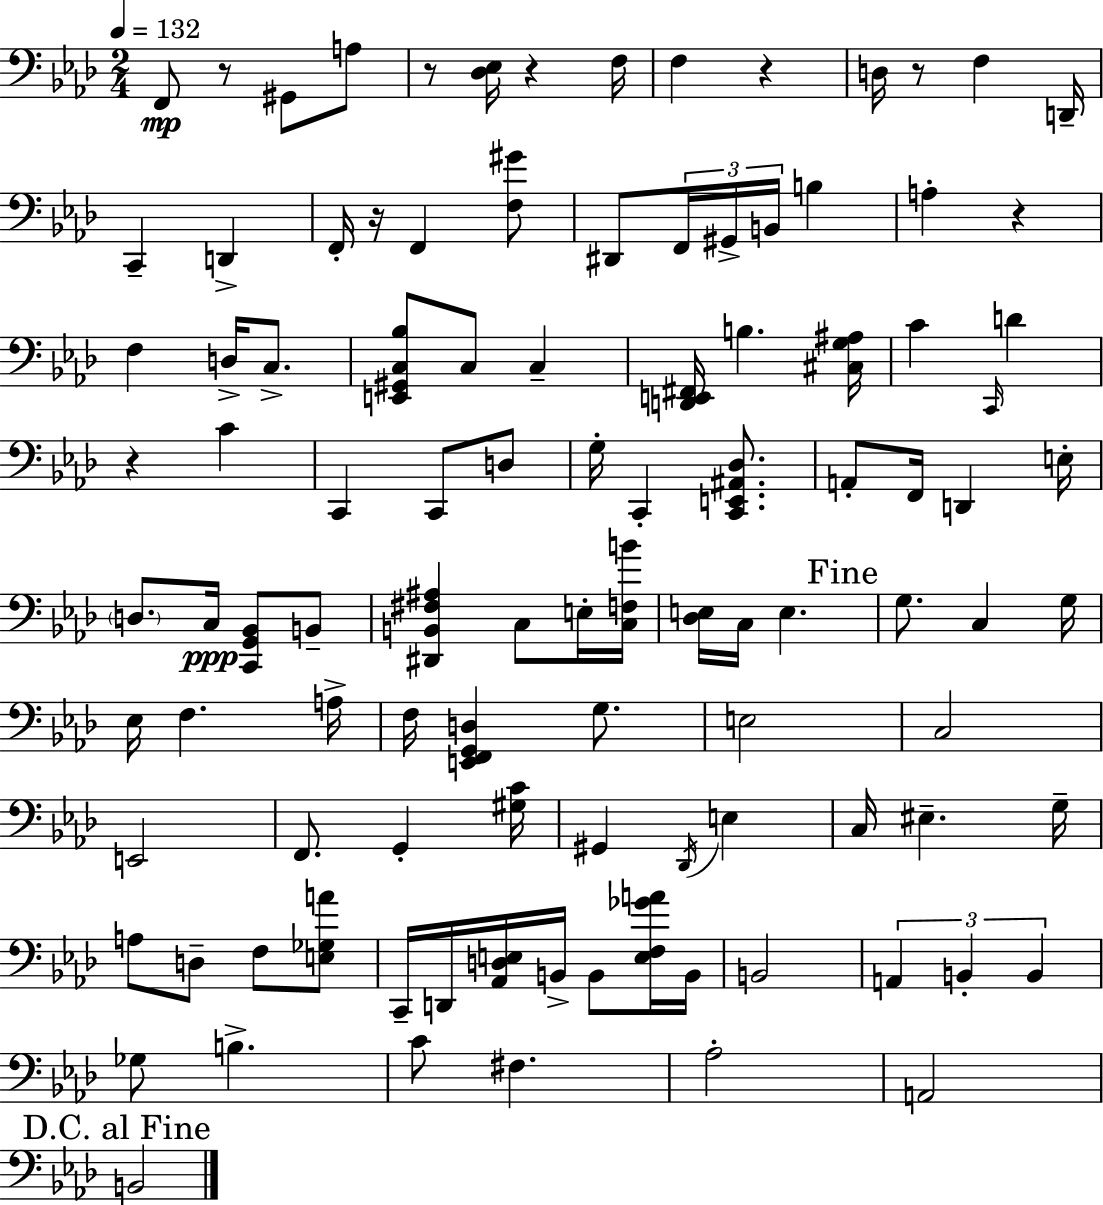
F2/e R/e G#2/e A3/e R/e [Db3,Eb3]/s R/q F3/s F3/q R/q D3/s R/e F3/q D2/s C2/q D2/q F2/s R/s F2/q [F3,G#4]/e D#2/e 3(F2/s G#2/s B2/s) B3/q A3/q R/q F3/q D3/s C3/e. [E2,G#2,C3,Bb3]/e C3/e C3/q [D2,E2,F#2]/s B3/q. [C#3,G3,A#3]/s C4/q {C2/s} D4/q R/q C4/q C2/q C2/e D3/e G3/s C2/q [C2,E2,A#2,Db3]/e. A2/e F2/s D2/q E3/s D3/e. C3/s [C2,G2,Bb2]/e B2/e [D#2,B2,F#3,A#3]/q C3/e E3/s [C3,F3,B4]/s [Db3,E3]/s C3/s E3/q. G3/e. C3/q G3/s Eb3/s F3/q. A3/s F3/s [E2,F2,G2,D3]/q G3/e. E3/h C3/h E2/h F2/e. G2/q [G#3,C4]/s G#2/q {Db2/s} E3/q C3/s E#3/q. G3/s A3/e D3/e F3/e [E3,Gb3,A4]/e C2/s D2/s [Ab2,D3,E3]/s B2/s B2/e [E3,F3,Gb4,A4]/s B2/s B2/h 3(A2/q B2/q B2/q) Gb3/e B3/q. C4/e F#3/q. Ab3/h A2/h B2/h